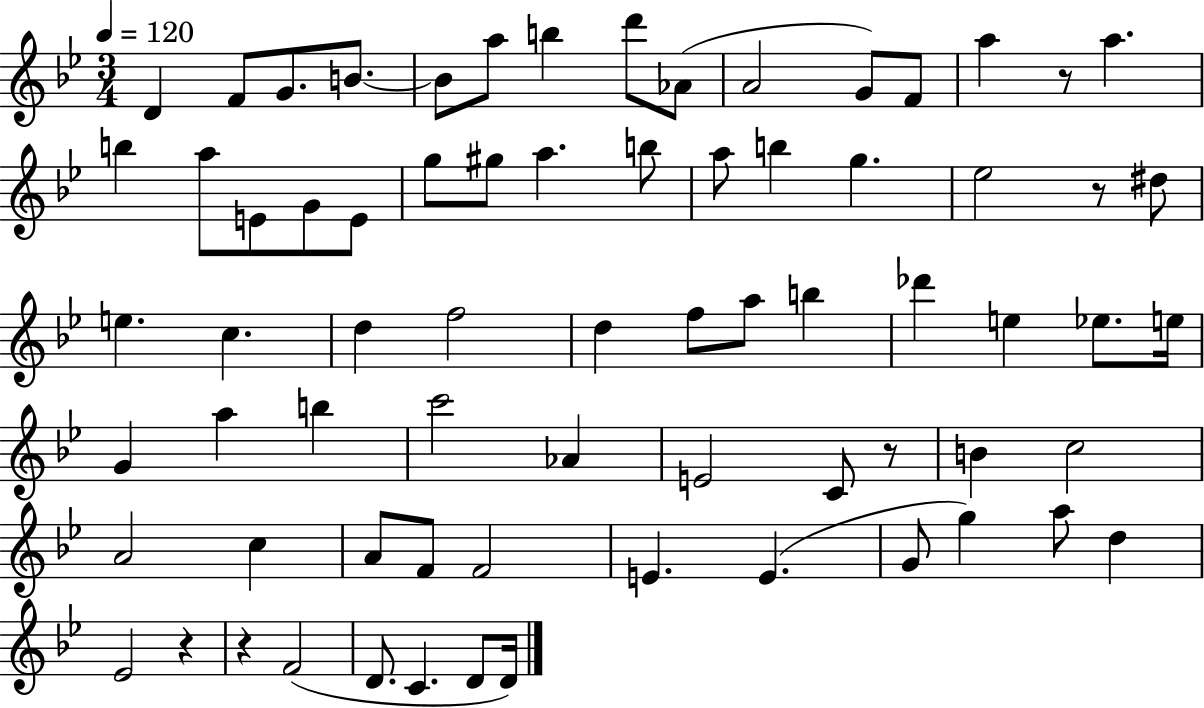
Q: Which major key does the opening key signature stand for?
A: Bb major